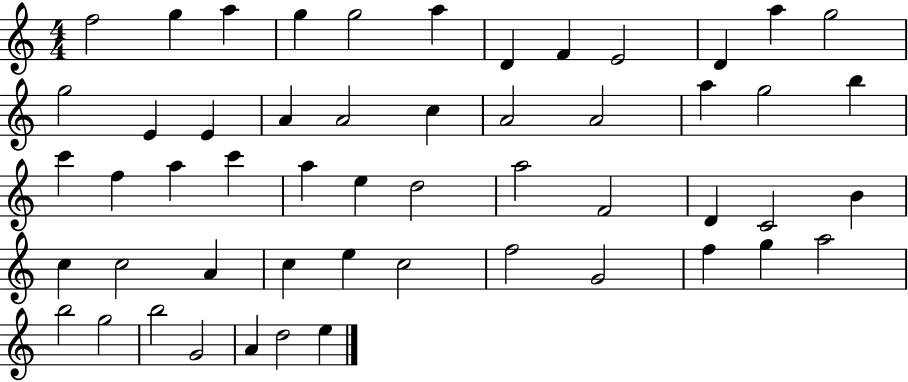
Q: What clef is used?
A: treble